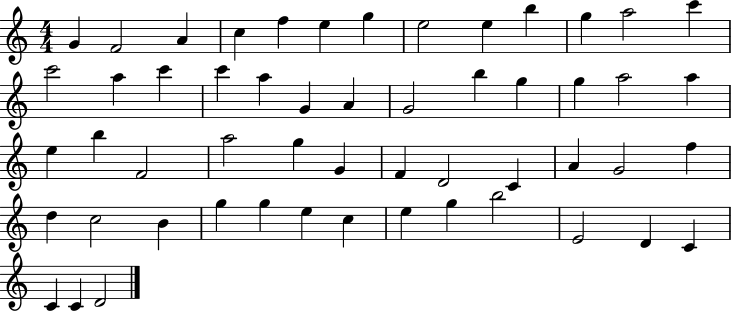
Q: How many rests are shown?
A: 0